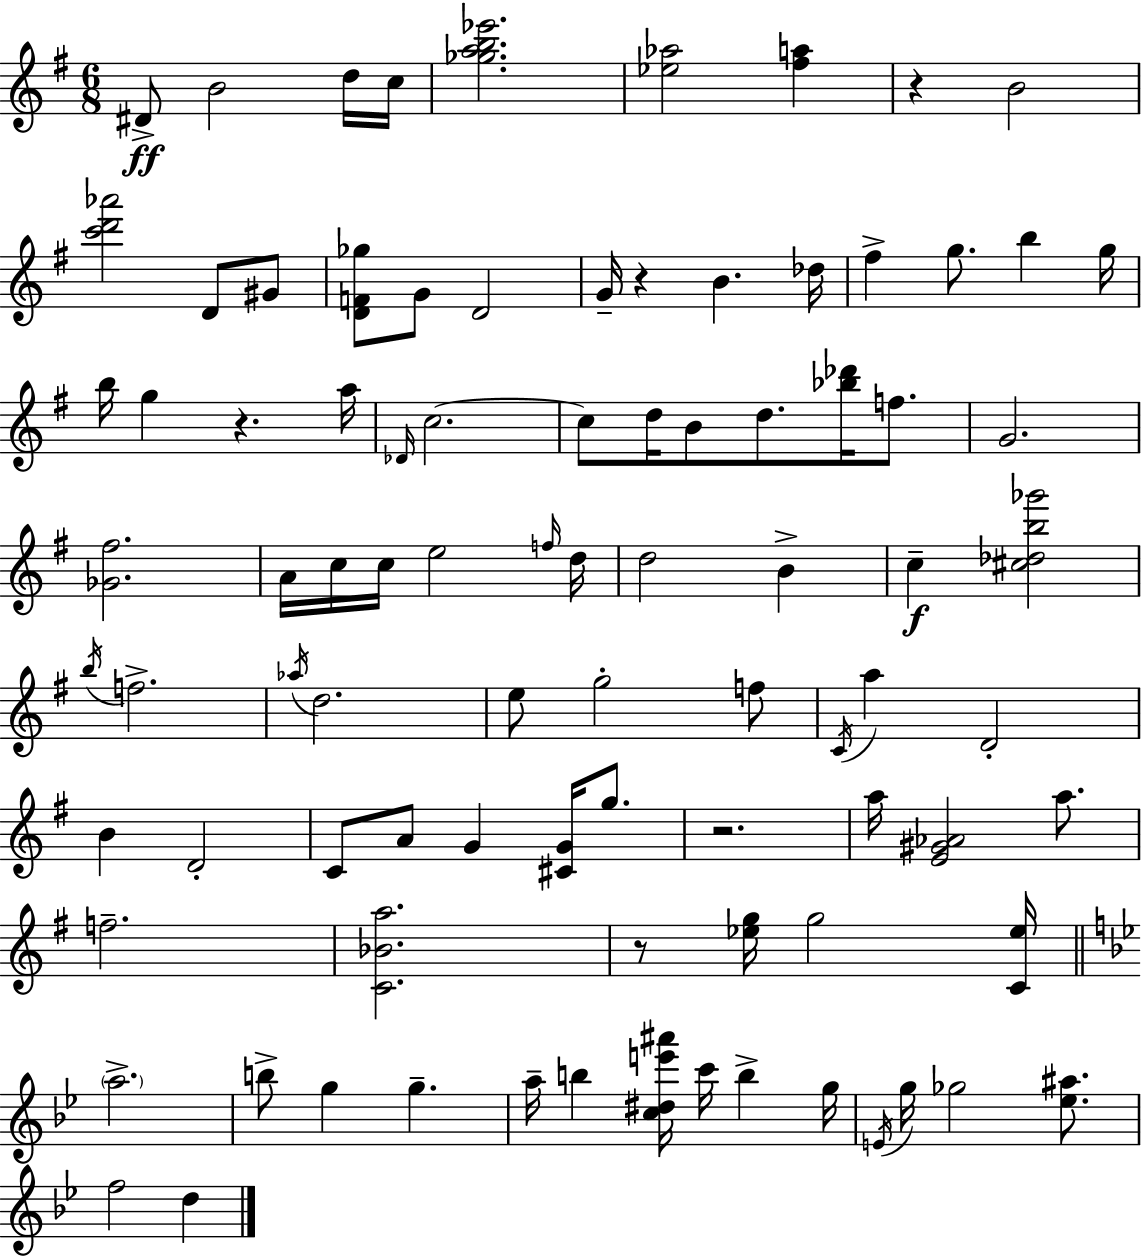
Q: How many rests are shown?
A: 5